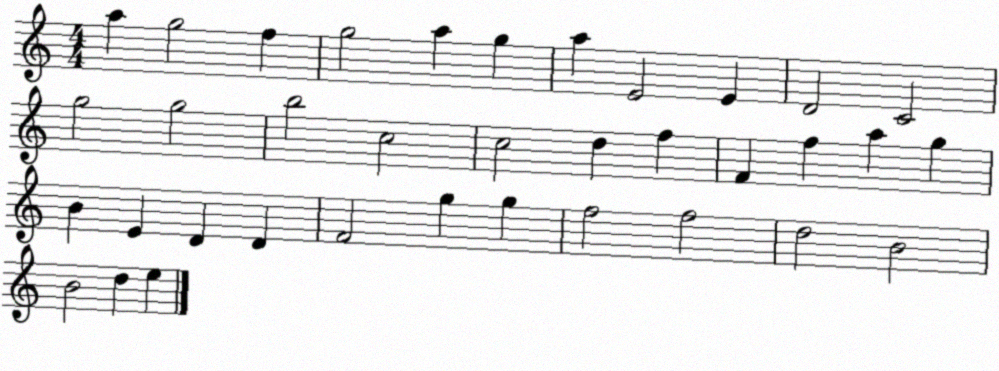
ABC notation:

X:1
T:
M:4/4
L:1/8
K:C
a2 g4 f2 | g4 a2 g2 | a2 E4 E2 | D4 C4 |
g4 g4 | b4 c4 | c4 d2 f2 | F2 f2 a2 g2 |
B2 E2 D2 D2 | F4 g2 g2 | f4 f4 | d4 B4 |
B4 d2 e2 |]